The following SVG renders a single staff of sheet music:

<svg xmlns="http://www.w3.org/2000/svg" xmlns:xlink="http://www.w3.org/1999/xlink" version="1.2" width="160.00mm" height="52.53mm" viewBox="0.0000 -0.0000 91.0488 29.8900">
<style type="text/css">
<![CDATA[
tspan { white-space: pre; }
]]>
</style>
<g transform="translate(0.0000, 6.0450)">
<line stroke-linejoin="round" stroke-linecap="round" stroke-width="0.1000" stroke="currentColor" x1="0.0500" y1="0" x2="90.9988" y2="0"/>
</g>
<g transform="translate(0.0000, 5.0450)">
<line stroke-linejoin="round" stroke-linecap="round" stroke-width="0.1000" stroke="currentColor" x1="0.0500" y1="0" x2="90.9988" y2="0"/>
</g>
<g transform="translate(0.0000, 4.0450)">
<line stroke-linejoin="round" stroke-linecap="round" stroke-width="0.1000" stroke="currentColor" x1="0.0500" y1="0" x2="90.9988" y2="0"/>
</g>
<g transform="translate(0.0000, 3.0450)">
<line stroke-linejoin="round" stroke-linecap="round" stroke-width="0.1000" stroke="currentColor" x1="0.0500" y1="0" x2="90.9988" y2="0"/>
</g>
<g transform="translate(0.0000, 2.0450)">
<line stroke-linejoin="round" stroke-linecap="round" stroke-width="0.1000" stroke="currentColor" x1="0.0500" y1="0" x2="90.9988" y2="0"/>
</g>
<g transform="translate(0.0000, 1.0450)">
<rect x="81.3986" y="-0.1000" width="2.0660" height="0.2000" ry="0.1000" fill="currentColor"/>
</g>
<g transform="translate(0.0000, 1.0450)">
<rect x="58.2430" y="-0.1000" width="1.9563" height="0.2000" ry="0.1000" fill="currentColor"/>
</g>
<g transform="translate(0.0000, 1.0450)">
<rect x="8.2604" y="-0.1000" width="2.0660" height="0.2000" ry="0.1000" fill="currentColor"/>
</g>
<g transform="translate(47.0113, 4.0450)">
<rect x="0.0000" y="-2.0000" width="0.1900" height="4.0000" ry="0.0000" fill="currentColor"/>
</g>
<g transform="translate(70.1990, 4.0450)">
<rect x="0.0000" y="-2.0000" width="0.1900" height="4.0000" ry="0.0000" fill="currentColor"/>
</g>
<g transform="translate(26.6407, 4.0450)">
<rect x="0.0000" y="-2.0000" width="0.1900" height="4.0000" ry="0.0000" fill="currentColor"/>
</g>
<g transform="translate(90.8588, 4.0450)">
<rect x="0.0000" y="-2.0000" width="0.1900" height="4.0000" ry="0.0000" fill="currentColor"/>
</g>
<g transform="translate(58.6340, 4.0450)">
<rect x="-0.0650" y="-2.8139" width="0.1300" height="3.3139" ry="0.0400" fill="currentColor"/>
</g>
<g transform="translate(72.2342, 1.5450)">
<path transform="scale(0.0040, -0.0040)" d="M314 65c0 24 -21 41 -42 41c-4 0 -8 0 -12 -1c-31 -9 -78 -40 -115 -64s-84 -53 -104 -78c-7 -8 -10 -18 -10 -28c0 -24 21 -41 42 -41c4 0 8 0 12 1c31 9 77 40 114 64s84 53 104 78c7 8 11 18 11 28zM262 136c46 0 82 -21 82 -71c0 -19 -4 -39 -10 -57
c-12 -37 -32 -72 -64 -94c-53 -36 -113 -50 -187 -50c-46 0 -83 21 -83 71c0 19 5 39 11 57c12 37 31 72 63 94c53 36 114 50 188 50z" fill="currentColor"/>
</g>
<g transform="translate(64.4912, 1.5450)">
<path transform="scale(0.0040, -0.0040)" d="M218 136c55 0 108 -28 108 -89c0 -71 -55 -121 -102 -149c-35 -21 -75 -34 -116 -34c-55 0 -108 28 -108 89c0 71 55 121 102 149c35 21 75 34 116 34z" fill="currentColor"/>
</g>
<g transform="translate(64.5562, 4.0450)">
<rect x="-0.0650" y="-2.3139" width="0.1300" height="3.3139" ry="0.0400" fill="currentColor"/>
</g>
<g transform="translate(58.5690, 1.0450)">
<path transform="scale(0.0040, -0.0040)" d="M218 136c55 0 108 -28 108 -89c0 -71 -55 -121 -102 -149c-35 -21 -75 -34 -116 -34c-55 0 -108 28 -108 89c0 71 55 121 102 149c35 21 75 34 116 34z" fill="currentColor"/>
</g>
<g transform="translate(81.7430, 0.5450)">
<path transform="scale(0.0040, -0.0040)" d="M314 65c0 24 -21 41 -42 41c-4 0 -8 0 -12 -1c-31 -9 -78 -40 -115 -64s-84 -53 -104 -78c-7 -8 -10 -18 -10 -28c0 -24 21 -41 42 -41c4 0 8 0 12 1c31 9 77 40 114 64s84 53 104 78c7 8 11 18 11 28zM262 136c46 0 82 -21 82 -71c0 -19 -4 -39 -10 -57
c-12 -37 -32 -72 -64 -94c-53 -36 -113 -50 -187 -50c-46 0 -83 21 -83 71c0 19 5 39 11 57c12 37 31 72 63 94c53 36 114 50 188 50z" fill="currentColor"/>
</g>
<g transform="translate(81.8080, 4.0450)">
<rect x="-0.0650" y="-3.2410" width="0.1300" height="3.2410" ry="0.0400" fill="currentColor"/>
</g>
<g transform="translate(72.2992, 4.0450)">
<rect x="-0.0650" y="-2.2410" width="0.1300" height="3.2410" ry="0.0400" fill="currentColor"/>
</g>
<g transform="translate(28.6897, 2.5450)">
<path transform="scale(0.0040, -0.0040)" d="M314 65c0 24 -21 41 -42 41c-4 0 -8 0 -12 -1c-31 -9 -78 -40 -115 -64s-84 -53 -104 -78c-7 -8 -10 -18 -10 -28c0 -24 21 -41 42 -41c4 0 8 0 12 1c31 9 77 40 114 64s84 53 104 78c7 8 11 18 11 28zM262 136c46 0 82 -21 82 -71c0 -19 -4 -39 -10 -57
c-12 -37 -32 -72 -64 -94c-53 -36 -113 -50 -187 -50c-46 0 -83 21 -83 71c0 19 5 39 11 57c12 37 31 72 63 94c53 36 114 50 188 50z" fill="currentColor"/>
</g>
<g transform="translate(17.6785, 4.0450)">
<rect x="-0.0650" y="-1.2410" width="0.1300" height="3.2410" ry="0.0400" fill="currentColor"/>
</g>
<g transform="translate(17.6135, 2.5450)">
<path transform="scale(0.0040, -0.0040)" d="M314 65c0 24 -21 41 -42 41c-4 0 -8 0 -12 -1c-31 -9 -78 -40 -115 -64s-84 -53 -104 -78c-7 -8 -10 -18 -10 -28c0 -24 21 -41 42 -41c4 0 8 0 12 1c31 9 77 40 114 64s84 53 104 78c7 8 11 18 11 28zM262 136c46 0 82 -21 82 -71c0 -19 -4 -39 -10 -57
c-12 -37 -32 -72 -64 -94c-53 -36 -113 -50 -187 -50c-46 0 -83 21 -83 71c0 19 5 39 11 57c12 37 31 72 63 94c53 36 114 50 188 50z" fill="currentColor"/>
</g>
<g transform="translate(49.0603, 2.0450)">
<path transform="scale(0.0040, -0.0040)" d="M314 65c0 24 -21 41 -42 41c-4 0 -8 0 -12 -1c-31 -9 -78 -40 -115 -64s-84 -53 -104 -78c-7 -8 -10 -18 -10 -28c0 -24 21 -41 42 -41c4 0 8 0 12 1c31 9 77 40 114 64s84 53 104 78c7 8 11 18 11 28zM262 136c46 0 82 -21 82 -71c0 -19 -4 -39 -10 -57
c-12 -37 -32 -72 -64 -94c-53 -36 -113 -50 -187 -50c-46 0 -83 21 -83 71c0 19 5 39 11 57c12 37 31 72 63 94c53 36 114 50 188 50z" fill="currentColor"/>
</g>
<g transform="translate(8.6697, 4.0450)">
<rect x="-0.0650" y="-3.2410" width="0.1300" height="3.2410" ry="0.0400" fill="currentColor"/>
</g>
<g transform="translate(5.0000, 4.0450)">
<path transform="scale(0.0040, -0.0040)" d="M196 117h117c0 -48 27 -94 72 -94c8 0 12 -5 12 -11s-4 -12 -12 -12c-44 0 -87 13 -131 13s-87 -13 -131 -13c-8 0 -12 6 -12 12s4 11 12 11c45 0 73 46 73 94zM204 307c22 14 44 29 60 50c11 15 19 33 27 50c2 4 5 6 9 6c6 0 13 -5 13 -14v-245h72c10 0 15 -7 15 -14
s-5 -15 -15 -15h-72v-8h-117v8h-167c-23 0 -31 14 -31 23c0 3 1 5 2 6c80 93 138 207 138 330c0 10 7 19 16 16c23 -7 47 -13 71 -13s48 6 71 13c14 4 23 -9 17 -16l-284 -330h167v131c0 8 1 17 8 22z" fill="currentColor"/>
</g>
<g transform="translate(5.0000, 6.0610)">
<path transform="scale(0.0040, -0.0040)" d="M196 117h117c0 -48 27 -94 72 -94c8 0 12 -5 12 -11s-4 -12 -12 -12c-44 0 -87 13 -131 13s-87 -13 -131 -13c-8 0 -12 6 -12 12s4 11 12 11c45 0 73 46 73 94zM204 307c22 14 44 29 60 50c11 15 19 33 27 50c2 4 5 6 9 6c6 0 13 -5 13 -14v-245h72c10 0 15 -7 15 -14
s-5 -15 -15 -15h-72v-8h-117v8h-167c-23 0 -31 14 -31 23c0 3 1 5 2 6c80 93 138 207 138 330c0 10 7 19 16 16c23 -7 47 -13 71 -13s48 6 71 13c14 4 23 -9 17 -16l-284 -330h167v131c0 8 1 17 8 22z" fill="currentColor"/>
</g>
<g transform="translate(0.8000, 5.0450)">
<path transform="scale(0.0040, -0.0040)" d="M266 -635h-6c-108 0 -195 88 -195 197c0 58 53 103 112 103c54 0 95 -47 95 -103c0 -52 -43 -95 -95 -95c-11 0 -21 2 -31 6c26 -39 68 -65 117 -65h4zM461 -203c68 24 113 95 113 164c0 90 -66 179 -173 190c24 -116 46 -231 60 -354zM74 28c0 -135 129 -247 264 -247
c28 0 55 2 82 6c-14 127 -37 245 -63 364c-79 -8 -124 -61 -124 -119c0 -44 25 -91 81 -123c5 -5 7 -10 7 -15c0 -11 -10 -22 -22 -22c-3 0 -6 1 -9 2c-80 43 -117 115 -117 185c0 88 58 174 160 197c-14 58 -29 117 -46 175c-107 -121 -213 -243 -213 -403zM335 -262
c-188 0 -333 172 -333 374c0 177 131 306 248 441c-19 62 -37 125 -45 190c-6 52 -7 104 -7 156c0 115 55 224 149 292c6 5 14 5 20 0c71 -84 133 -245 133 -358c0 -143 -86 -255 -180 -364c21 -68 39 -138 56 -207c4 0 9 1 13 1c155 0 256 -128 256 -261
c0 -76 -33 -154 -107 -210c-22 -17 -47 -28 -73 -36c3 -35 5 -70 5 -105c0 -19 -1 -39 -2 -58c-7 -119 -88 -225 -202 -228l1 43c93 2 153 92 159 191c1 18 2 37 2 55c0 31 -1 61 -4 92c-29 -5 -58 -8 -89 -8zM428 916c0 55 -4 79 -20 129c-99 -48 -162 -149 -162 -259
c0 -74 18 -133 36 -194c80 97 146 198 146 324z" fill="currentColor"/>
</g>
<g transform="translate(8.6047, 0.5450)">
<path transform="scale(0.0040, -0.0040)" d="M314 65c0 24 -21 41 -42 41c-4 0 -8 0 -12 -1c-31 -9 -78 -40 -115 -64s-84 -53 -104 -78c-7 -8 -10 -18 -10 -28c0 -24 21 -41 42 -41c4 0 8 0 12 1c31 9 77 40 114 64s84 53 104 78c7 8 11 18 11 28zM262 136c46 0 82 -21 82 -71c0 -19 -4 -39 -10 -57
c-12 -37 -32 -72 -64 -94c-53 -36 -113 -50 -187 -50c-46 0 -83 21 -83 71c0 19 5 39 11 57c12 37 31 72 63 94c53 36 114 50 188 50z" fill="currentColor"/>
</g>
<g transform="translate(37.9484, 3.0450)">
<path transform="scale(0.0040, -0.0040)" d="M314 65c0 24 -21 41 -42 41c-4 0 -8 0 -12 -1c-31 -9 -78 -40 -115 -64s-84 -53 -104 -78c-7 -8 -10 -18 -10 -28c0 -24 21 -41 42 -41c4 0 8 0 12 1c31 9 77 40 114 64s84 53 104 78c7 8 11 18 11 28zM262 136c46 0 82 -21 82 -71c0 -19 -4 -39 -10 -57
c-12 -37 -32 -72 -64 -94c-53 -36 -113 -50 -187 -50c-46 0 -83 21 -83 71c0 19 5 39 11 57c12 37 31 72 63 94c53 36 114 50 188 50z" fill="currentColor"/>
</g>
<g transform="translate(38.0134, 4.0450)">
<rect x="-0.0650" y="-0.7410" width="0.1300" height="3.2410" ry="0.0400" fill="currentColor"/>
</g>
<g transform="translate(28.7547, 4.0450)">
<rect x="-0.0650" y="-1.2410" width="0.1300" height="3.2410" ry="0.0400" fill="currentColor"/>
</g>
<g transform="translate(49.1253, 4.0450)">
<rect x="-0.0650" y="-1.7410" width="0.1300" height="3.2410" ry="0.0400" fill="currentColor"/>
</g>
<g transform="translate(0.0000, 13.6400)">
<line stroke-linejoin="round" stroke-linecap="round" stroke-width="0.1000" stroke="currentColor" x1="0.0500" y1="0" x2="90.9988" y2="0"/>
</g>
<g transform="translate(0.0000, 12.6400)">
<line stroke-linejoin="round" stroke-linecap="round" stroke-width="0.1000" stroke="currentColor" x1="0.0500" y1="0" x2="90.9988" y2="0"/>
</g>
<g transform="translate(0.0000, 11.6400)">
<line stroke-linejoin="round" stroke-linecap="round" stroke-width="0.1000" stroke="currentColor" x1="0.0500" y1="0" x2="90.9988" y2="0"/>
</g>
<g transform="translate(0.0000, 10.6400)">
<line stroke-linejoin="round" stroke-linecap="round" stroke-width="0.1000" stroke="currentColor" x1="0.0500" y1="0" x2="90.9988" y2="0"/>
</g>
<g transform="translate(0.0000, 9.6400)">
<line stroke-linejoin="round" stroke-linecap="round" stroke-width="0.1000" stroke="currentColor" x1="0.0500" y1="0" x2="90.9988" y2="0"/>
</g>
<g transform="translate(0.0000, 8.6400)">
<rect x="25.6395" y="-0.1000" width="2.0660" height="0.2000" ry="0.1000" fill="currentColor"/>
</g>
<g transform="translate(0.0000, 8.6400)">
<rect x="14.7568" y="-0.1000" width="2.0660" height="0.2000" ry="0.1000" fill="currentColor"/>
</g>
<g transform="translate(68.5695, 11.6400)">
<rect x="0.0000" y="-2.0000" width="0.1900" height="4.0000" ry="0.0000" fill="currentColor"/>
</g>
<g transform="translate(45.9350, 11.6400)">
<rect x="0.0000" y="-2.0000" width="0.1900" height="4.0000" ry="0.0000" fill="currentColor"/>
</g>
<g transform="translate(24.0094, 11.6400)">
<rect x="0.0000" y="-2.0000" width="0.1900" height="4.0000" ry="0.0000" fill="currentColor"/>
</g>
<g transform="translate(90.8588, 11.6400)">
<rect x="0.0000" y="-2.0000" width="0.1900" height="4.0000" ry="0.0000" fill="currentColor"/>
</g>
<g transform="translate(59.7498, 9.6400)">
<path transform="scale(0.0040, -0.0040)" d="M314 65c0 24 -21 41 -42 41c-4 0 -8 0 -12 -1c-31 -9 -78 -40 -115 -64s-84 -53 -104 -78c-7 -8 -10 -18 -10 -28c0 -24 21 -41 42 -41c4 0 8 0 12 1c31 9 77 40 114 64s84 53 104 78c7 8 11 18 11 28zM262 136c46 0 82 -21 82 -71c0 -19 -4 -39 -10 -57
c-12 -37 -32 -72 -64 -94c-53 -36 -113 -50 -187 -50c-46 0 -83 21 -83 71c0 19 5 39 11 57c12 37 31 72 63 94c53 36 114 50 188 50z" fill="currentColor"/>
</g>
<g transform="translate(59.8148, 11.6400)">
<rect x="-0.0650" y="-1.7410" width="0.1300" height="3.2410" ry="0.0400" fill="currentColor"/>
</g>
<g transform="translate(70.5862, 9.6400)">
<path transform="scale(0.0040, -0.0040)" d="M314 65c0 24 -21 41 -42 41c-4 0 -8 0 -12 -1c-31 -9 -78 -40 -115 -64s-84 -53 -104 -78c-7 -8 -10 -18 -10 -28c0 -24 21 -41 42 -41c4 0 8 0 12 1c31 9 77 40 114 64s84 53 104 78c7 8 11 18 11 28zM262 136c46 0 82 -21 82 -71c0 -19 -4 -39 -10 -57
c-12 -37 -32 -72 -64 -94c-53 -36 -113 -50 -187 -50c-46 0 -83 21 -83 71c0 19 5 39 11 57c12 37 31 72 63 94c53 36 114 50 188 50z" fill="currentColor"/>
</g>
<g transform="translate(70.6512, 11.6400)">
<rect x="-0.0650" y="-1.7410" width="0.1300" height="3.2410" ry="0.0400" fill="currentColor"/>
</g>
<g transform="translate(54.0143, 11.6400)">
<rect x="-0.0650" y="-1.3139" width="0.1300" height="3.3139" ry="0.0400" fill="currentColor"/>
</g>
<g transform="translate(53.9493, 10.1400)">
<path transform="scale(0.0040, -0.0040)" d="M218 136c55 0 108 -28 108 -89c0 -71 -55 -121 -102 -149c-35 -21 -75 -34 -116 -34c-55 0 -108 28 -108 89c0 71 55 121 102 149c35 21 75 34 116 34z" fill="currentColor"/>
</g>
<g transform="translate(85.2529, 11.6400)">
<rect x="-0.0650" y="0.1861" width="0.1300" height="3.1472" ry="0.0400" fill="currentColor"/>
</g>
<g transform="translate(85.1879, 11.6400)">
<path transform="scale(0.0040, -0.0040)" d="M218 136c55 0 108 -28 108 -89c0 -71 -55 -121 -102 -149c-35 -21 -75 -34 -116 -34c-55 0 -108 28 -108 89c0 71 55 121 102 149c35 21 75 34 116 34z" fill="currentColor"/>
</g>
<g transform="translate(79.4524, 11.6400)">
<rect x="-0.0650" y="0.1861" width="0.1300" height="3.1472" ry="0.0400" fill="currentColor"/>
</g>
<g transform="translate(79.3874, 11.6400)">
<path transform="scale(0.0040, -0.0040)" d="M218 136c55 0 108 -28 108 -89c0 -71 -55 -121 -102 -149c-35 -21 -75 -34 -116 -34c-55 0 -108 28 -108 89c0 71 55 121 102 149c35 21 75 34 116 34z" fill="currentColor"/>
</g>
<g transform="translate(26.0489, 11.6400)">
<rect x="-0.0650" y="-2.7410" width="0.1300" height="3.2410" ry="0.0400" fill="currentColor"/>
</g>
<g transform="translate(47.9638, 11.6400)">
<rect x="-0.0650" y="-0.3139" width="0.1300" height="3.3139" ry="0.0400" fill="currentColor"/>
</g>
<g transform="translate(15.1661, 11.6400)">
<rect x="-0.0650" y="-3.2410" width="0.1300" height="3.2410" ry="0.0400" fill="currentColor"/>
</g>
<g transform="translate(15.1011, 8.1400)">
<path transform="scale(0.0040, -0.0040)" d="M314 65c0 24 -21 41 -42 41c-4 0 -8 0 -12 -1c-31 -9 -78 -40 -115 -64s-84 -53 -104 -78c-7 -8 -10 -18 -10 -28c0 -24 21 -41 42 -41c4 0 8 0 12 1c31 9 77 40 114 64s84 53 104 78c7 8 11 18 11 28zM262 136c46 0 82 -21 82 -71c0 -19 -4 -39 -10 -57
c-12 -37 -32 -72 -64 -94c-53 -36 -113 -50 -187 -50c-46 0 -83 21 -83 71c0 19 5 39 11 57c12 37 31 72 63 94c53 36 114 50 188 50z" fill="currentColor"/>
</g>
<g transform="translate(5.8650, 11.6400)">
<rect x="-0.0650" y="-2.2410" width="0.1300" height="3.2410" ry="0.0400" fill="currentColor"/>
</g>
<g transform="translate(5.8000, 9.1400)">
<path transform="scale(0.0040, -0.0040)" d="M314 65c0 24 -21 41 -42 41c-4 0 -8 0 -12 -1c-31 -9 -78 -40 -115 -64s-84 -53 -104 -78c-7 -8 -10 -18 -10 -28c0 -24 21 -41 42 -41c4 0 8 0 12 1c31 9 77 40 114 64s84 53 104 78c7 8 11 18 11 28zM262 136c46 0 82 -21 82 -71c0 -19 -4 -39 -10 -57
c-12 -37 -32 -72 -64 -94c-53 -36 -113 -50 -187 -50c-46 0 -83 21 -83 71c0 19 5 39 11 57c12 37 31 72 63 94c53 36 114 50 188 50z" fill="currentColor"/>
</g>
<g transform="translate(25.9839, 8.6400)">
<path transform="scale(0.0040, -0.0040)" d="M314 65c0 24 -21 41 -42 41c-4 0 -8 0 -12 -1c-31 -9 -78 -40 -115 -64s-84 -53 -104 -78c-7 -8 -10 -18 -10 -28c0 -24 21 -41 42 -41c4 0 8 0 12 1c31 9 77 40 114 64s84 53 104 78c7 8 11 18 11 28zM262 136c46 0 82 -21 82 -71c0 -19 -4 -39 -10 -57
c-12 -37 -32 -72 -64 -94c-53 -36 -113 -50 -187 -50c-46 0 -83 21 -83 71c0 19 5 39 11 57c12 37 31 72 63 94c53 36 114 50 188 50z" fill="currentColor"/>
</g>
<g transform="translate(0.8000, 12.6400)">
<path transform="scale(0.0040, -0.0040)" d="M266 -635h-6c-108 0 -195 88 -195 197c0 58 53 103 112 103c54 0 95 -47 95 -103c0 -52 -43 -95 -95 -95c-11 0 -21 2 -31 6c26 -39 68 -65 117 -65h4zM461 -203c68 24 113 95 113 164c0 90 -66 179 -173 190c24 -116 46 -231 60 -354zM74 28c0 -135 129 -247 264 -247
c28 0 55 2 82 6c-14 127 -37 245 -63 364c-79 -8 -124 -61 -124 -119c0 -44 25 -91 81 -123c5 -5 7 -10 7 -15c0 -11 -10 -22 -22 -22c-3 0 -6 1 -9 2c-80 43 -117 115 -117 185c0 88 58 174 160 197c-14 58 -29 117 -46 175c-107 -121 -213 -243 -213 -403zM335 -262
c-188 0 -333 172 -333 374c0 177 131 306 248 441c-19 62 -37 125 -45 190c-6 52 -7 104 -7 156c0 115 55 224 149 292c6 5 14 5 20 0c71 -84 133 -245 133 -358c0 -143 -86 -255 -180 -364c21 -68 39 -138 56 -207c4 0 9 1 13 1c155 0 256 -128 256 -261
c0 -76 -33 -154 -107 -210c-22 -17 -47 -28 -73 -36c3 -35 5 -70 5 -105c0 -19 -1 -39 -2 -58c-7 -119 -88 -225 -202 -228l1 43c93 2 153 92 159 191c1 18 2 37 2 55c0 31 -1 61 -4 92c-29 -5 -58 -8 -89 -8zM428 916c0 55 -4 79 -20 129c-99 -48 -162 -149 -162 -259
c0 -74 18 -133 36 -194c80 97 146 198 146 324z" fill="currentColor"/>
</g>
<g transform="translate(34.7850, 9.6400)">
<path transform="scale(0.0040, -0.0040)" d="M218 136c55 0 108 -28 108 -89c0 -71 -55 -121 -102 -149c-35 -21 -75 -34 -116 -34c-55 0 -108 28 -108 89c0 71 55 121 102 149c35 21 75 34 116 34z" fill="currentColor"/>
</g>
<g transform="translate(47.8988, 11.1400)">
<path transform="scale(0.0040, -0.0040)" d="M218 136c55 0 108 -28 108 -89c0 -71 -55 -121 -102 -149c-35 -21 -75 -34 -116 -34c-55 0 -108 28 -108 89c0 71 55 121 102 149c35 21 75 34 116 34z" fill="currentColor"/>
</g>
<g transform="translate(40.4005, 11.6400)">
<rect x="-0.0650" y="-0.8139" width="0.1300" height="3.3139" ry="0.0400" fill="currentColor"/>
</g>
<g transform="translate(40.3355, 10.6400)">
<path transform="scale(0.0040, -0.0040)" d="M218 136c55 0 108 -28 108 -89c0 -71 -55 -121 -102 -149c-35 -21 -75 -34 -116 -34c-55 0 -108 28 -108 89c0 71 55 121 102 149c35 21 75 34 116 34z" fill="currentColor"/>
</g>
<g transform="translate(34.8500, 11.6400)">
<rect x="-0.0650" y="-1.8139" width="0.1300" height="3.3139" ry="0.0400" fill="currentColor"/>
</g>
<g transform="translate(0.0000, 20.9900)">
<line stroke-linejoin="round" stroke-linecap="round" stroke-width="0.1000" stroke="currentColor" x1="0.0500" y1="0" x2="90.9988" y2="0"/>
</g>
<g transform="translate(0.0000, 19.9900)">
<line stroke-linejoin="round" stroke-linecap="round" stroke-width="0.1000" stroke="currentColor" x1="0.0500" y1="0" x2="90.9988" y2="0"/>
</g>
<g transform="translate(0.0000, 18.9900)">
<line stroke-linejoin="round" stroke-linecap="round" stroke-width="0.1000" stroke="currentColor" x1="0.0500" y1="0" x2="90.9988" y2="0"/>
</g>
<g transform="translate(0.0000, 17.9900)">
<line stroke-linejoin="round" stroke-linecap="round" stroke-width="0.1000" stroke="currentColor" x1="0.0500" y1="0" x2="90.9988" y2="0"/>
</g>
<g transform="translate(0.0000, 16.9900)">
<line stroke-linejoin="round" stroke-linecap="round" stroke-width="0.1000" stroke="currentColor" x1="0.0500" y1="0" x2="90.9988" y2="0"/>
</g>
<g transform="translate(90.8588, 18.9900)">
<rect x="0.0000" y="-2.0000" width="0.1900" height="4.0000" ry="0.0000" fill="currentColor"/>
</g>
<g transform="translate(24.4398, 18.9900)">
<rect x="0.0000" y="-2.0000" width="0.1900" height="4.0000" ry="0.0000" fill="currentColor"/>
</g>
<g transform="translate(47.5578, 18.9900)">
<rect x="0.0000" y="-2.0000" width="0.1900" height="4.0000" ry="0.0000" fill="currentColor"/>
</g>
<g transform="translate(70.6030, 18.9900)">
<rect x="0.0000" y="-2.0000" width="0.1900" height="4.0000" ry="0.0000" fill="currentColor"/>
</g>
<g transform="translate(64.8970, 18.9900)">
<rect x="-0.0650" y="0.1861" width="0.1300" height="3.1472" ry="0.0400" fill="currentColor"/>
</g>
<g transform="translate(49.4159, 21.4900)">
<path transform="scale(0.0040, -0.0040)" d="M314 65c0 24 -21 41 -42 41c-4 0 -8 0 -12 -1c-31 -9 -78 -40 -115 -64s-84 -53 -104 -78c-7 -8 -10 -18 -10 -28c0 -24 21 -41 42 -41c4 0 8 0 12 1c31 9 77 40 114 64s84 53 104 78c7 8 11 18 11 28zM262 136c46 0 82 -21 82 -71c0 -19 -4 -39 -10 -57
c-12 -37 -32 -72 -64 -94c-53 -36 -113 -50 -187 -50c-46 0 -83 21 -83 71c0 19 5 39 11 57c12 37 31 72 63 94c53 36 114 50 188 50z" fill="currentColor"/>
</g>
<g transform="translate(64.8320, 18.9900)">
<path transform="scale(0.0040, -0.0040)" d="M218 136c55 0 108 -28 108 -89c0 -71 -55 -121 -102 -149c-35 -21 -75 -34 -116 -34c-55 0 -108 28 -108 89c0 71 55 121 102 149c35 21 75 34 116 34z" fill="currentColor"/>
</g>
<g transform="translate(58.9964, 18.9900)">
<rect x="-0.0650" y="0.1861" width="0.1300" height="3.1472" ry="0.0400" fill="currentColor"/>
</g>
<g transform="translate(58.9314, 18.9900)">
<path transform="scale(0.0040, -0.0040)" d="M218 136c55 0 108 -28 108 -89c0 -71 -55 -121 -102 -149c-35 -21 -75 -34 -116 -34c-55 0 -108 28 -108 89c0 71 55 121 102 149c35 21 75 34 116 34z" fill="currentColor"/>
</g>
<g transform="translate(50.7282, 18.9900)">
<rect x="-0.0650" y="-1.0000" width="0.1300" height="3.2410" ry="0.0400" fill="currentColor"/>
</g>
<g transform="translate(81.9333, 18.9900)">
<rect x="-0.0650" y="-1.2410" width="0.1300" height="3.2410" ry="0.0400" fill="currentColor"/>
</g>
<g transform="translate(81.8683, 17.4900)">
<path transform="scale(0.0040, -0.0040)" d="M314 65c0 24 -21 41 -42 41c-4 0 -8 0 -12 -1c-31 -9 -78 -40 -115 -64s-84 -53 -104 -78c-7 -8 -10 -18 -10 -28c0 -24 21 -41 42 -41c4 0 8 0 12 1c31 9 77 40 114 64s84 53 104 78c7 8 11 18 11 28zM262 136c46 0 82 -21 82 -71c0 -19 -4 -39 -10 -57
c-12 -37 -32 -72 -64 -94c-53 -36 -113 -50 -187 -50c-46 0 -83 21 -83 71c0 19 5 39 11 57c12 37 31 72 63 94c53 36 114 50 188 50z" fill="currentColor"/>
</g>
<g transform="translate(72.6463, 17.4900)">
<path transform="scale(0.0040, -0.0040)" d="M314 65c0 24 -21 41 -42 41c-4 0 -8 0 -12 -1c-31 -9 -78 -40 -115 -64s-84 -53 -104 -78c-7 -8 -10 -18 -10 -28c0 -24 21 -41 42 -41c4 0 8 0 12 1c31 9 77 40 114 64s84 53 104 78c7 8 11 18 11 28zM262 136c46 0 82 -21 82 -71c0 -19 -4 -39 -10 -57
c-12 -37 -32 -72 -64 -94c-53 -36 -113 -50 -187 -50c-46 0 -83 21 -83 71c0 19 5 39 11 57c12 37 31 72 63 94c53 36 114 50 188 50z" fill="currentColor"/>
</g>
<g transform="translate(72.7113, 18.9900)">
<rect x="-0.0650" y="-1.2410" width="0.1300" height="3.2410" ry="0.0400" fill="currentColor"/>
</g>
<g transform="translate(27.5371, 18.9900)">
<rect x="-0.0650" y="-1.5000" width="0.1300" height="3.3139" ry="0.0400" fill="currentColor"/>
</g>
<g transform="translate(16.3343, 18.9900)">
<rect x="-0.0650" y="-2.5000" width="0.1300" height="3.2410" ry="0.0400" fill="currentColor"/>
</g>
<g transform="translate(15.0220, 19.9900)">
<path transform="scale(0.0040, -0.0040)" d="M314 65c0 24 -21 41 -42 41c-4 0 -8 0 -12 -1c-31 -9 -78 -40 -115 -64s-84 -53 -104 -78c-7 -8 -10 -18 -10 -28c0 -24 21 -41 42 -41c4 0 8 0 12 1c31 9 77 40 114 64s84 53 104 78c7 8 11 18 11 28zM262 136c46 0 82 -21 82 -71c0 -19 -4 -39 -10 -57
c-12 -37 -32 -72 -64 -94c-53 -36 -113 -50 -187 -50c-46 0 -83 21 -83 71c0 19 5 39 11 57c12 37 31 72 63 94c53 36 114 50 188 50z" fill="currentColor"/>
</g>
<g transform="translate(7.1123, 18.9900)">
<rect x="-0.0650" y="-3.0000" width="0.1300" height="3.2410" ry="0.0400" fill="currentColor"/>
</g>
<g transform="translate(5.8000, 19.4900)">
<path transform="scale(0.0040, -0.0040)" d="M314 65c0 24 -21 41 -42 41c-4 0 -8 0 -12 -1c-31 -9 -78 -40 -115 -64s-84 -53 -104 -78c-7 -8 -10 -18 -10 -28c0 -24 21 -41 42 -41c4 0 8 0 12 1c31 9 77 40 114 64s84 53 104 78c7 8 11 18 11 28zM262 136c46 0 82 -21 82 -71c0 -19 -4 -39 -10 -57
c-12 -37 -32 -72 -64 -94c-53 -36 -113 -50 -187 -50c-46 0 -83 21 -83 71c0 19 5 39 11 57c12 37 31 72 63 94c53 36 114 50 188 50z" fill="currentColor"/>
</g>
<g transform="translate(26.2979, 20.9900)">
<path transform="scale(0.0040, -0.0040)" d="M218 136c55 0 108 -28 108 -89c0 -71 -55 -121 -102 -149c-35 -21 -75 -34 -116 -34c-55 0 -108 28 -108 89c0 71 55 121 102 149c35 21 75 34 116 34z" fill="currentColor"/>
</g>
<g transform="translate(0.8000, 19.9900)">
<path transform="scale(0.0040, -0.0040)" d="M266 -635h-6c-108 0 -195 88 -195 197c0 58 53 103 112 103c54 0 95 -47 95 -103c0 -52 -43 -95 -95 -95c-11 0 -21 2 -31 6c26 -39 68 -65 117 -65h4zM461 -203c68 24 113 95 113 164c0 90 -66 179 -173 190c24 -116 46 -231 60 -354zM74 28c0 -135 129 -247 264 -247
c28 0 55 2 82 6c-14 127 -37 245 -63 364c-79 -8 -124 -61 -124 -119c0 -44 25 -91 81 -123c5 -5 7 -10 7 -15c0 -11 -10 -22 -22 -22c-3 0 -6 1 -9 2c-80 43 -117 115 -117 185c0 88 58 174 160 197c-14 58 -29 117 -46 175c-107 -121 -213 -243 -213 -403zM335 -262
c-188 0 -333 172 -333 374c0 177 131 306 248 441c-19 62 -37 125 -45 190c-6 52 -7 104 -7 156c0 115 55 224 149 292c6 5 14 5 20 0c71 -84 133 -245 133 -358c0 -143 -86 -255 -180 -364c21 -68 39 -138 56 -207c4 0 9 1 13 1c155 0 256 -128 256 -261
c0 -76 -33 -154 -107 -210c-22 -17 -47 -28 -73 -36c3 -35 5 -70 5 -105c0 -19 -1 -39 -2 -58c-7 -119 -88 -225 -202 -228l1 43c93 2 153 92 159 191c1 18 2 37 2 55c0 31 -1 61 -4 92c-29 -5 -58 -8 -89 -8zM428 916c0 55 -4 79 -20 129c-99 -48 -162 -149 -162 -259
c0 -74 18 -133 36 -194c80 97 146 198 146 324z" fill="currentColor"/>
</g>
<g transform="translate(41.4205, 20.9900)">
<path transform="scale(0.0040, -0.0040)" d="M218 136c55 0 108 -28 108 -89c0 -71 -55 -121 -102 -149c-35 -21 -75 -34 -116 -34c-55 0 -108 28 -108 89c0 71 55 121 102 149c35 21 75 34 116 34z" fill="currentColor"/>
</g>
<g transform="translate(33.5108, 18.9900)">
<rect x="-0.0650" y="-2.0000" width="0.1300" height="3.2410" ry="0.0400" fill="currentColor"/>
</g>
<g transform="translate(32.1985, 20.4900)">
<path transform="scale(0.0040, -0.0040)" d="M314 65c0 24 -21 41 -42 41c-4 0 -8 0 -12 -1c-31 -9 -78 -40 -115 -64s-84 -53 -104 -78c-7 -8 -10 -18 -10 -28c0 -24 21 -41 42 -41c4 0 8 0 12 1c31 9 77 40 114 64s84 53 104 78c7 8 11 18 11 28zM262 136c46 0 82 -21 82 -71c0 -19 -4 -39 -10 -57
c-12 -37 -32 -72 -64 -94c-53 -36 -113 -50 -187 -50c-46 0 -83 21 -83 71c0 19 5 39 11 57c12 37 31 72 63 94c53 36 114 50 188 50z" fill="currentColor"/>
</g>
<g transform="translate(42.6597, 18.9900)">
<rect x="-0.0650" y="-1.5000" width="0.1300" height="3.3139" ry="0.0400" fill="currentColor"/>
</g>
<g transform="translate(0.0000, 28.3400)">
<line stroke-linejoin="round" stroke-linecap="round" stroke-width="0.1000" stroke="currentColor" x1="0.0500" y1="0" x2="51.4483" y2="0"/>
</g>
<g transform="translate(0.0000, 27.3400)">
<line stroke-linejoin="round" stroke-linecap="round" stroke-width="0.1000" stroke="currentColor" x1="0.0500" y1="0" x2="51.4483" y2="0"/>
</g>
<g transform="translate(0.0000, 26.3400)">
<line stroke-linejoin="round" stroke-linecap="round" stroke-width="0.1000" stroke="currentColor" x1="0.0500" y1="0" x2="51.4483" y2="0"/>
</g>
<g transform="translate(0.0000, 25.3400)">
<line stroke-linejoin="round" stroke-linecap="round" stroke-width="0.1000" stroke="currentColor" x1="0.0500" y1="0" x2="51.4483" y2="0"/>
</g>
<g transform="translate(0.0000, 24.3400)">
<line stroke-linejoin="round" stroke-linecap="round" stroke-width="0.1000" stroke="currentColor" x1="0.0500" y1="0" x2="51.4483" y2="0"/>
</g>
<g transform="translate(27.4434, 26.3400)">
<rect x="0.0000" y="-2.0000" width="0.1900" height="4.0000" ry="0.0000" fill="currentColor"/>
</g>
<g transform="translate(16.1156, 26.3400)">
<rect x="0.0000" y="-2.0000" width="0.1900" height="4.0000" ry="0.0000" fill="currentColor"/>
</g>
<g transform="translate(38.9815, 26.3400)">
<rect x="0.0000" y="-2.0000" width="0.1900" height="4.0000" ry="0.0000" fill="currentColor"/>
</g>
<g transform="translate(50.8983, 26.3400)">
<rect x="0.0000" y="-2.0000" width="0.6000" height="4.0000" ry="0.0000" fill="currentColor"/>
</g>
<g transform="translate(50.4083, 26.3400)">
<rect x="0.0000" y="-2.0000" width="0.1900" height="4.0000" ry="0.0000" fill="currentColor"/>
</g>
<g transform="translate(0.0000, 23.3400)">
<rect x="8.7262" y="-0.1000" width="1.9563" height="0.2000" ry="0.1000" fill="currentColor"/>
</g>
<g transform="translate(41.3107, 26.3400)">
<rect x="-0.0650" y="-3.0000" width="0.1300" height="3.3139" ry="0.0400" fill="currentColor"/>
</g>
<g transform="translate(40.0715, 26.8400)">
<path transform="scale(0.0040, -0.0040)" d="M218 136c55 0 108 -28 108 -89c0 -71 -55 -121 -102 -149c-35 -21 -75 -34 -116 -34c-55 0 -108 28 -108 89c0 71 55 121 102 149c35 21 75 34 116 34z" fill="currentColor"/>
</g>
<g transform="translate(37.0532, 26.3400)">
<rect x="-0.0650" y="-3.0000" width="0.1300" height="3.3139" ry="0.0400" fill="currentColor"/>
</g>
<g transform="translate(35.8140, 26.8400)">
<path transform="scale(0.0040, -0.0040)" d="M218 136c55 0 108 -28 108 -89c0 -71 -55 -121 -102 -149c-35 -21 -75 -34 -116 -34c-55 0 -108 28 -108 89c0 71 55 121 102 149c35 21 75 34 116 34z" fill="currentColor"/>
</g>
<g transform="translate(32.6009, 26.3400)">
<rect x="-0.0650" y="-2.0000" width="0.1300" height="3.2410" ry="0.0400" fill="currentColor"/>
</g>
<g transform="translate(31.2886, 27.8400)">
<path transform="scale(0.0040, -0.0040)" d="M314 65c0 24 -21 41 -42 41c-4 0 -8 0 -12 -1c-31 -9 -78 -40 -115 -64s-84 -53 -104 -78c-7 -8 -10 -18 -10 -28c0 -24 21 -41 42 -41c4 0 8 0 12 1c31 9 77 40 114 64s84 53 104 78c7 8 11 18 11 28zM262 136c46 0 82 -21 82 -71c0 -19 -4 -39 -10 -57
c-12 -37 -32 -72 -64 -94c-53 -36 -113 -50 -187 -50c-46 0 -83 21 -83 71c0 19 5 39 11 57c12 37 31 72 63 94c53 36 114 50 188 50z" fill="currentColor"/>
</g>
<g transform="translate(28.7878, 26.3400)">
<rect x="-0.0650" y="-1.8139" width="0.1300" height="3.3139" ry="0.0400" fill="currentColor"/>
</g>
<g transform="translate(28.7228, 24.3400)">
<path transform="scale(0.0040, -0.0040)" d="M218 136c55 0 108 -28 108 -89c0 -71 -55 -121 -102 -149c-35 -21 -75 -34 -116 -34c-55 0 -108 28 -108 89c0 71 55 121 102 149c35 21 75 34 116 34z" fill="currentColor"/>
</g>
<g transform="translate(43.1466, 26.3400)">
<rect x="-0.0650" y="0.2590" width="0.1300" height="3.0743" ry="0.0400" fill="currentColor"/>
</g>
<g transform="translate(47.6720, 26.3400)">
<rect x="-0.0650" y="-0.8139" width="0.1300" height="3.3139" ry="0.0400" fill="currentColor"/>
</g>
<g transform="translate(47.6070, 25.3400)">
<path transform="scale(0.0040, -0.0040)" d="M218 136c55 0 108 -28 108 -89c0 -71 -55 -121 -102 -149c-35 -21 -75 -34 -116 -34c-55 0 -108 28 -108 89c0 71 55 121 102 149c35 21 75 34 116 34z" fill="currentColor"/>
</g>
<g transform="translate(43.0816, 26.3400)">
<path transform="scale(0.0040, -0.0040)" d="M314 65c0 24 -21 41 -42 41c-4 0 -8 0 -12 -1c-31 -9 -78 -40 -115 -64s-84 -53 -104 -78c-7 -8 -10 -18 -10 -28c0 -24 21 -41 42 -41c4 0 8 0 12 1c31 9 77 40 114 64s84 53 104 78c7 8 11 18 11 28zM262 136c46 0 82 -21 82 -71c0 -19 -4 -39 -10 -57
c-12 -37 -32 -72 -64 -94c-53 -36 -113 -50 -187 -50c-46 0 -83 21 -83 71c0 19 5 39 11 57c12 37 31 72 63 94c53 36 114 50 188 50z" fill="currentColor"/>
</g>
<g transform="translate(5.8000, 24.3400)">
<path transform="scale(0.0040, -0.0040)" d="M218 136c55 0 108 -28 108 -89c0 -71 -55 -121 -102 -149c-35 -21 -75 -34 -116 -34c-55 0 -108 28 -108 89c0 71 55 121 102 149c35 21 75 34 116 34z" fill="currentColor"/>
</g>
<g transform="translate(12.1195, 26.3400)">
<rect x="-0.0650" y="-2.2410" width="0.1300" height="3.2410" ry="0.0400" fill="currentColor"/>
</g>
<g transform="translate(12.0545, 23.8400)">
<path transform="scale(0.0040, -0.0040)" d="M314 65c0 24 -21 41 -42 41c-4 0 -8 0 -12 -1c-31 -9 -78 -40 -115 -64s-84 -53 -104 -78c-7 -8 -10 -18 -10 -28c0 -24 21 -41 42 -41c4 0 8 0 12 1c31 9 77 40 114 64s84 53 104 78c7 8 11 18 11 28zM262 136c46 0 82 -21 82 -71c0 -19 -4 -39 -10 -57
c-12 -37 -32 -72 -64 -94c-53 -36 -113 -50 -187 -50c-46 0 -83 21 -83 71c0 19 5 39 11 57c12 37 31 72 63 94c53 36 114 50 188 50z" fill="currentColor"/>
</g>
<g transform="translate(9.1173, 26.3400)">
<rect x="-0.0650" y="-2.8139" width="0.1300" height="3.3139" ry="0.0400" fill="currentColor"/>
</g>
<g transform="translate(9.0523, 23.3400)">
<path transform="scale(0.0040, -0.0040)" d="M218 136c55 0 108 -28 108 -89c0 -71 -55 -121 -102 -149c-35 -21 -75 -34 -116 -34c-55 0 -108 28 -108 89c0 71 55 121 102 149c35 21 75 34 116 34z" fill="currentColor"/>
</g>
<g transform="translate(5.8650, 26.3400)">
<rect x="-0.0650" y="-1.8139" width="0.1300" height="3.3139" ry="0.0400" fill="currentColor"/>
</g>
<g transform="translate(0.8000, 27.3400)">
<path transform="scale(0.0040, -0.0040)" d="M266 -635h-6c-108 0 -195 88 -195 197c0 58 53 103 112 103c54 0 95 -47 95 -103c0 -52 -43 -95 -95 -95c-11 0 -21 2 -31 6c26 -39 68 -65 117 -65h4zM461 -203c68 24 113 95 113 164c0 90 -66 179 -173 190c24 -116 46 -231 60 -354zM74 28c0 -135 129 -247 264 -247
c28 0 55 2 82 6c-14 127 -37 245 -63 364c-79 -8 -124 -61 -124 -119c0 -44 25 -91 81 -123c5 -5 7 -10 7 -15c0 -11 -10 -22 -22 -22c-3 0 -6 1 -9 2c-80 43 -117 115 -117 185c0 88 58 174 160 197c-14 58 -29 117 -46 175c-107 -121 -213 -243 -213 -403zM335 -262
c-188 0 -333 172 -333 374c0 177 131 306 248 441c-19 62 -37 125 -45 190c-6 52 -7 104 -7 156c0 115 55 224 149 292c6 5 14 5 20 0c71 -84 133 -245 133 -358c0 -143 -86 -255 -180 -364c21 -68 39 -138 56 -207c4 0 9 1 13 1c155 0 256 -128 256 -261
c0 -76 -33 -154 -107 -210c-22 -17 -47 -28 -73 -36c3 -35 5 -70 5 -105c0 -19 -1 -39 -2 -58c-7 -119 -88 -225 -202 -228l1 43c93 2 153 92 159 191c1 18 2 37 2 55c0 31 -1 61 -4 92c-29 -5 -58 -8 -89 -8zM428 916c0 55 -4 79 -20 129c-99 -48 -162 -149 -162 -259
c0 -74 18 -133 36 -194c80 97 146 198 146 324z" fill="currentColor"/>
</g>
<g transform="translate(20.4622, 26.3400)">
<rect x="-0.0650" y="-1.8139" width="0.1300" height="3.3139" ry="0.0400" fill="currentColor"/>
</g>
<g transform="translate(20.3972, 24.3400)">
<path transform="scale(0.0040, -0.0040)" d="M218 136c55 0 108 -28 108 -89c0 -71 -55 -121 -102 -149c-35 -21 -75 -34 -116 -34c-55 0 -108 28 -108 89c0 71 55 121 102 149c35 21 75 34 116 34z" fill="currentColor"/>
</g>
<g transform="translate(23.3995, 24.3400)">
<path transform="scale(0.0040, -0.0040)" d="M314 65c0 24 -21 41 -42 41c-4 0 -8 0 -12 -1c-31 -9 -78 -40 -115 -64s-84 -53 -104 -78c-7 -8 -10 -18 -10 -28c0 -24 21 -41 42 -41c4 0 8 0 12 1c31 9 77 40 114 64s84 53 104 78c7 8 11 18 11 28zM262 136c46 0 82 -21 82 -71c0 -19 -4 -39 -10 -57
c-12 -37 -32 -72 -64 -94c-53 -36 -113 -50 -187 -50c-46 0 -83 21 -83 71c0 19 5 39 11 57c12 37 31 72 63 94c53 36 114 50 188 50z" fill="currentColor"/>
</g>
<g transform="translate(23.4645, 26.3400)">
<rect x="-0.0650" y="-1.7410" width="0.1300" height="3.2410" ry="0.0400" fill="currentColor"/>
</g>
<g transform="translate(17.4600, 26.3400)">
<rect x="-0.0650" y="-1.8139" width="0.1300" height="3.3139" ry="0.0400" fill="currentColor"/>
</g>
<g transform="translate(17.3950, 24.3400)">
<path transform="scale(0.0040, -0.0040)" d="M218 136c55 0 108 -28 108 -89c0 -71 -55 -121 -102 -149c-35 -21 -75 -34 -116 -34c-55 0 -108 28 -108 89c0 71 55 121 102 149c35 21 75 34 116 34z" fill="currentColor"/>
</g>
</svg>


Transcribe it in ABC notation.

X:1
T:
M:4/4
L:1/8
K:C
b4 e4 | e4 d4 | f4 a2 g2 | g4 b4 |
g4 b4 | a4 f2 d2 | c2 e2 f4 | f4 B2 B2 |
A4 G4 | E2 F4 E2 | D4 B2 B2 | e4 e4 |
f2 a2 g4 | f2 f2 f4 | f2 F4 A2 | A2 B4 d2 |]